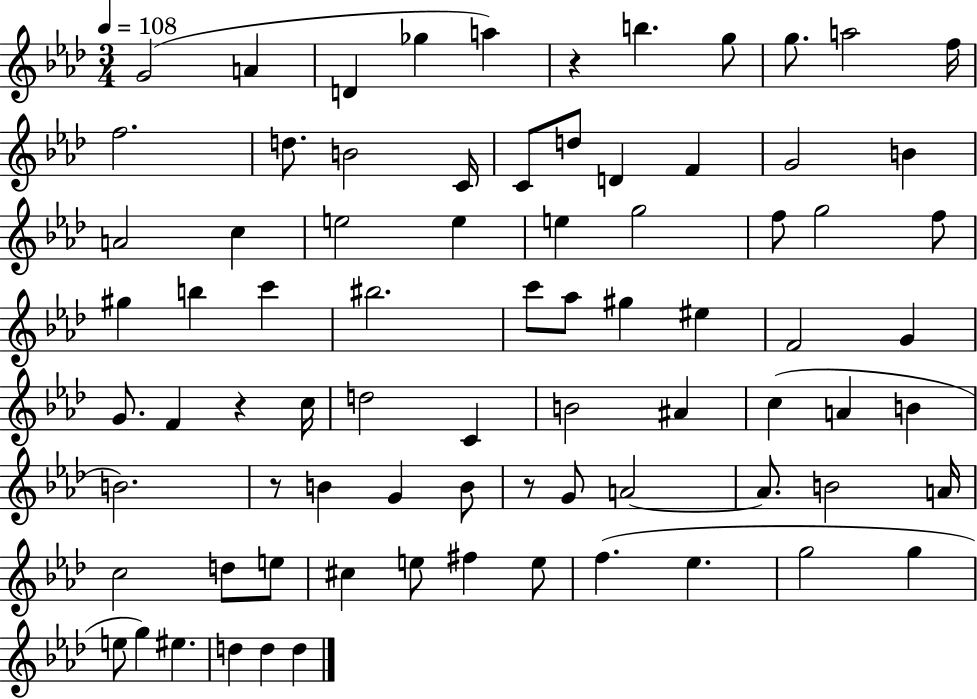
{
  \clef treble
  \numericTimeSignature
  \time 3/4
  \key aes \major
  \tempo 4 = 108
  g'2( a'4 | d'4 ges''4 a''4) | r4 b''4. g''8 | g''8. a''2 f''16 | \break f''2. | d''8. b'2 c'16 | c'8 d''8 d'4 f'4 | g'2 b'4 | \break a'2 c''4 | e''2 e''4 | e''4 g''2 | f''8 g''2 f''8 | \break gis''4 b''4 c'''4 | bis''2. | c'''8 aes''8 gis''4 eis''4 | f'2 g'4 | \break g'8. f'4 r4 c''16 | d''2 c'4 | b'2 ais'4 | c''4( a'4 b'4 | \break b'2.) | r8 b'4 g'4 b'8 | r8 g'8 a'2~ | a'8. b'2 a'16 | \break c''2 d''8 e''8 | cis''4 e''8 fis''4 e''8 | f''4.( ees''4. | g''2 g''4 | \break e''8 g''4) eis''4. | d''4 d''4 d''4 | \bar "|."
}